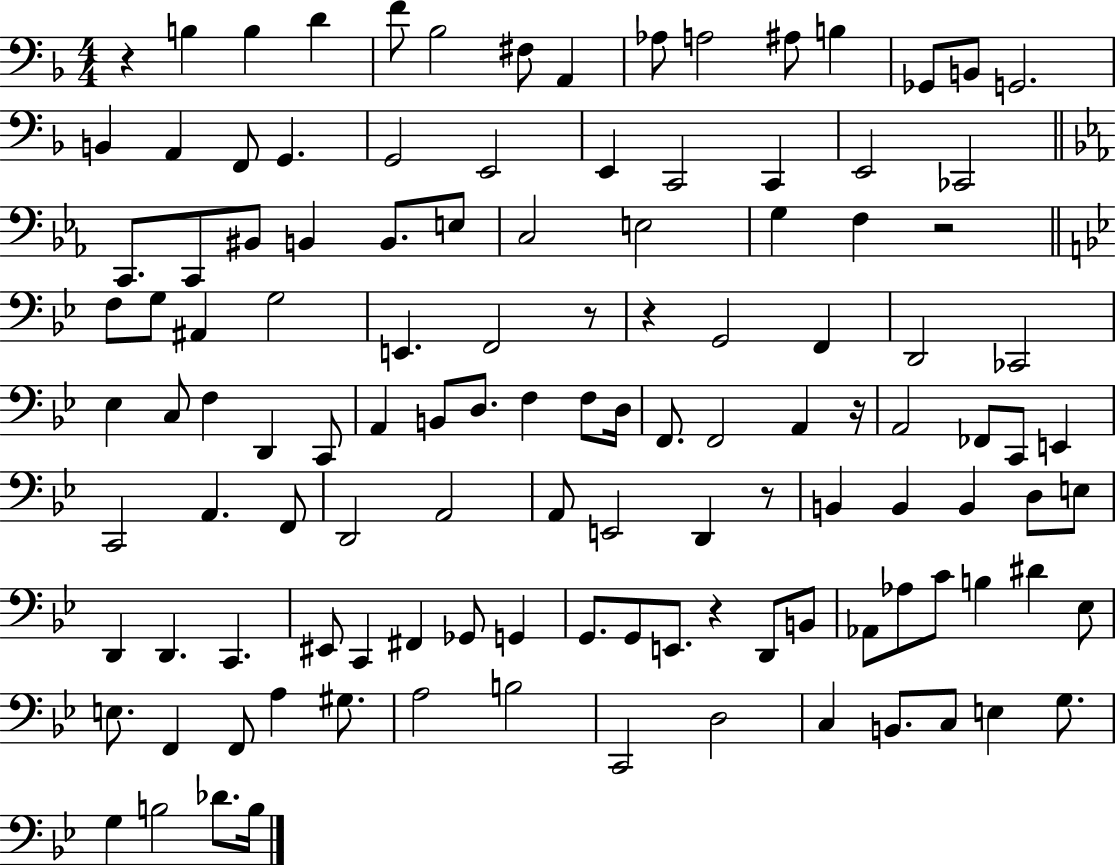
R/q B3/q B3/q D4/q F4/e Bb3/h F#3/e A2/q Ab3/e A3/h A#3/e B3/q Gb2/e B2/e G2/h. B2/q A2/q F2/e G2/q. G2/h E2/h E2/q C2/h C2/q E2/h Cb2/h C2/e. C2/e B#2/e B2/q B2/e. E3/e C3/h E3/h G3/q F3/q R/h F3/e G3/e A#2/q G3/h E2/q. F2/h R/e R/q G2/h F2/q D2/h Cb2/h Eb3/q C3/e F3/q D2/q C2/e A2/q B2/e D3/e. F3/q F3/e D3/s F2/e. F2/h A2/q R/s A2/h Fb2/e C2/e E2/q C2/h A2/q. F2/e D2/h A2/h A2/e E2/h D2/q R/e B2/q B2/q B2/q D3/e E3/e D2/q D2/q. C2/q. E#2/e C2/q F#2/q Gb2/e G2/q G2/e. G2/e E2/e. R/q D2/e B2/e Ab2/e Ab3/e C4/e B3/q D#4/q Eb3/e E3/e. F2/q F2/e A3/q G#3/e. A3/h B3/h C2/h D3/h C3/q B2/e. C3/e E3/q G3/e. G3/q B3/h Db4/e. B3/s